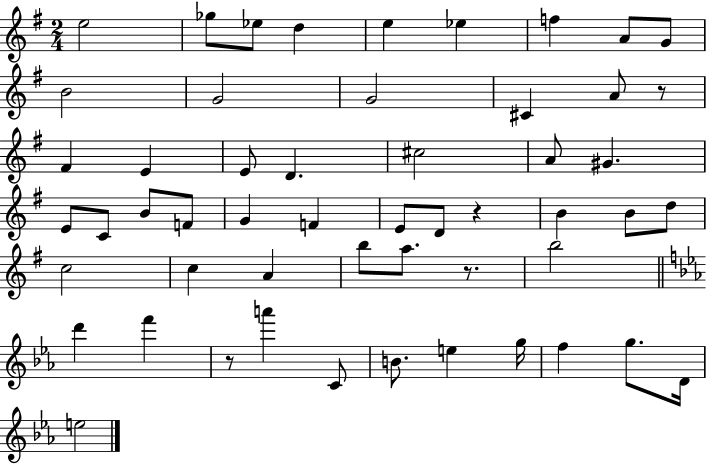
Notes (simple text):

E5/h Gb5/e Eb5/e D5/q E5/q Eb5/q F5/q A4/e G4/e B4/h G4/h G4/h C#4/q A4/e R/e F#4/q E4/q E4/e D4/q. C#5/h A4/e G#4/q. E4/e C4/e B4/e F4/e G4/q F4/q E4/e D4/e R/q B4/q B4/e D5/e C5/h C5/q A4/q B5/e A5/e. R/e. B5/h D6/q F6/q R/e A6/q C4/e B4/e. E5/q G5/s F5/q G5/e. D4/s E5/h